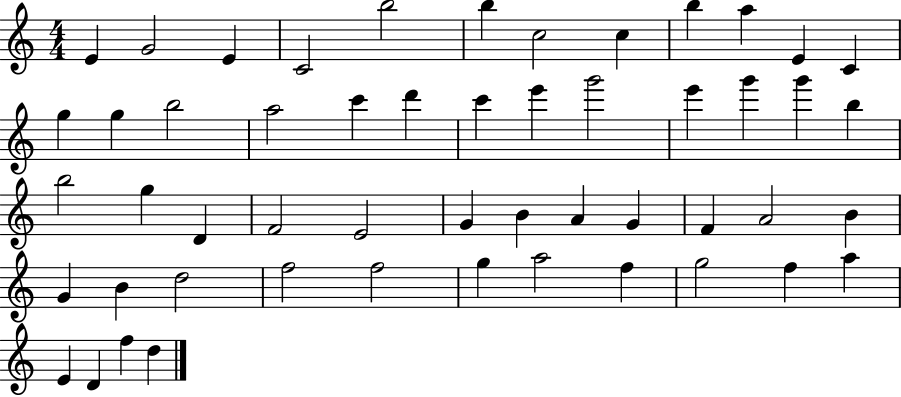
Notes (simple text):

E4/q G4/h E4/q C4/h B5/h B5/q C5/h C5/q B5/q A5/q E4/q C4/q G5/q G5/q B5/h A5/h C6/q D6/q C6/q E6/q G6/h E6/q G6/q G6/q B5/q B5/h G5/q D4/q F4/h E4/h G4/q B4/q A4/q G4/q F4/q A4/h B4/q G4/q B4/q D5/h F5/h F5/h G5/q A5/h F5/q G5/h F5/q A5/q E4/q D4/q F5/q D5/q